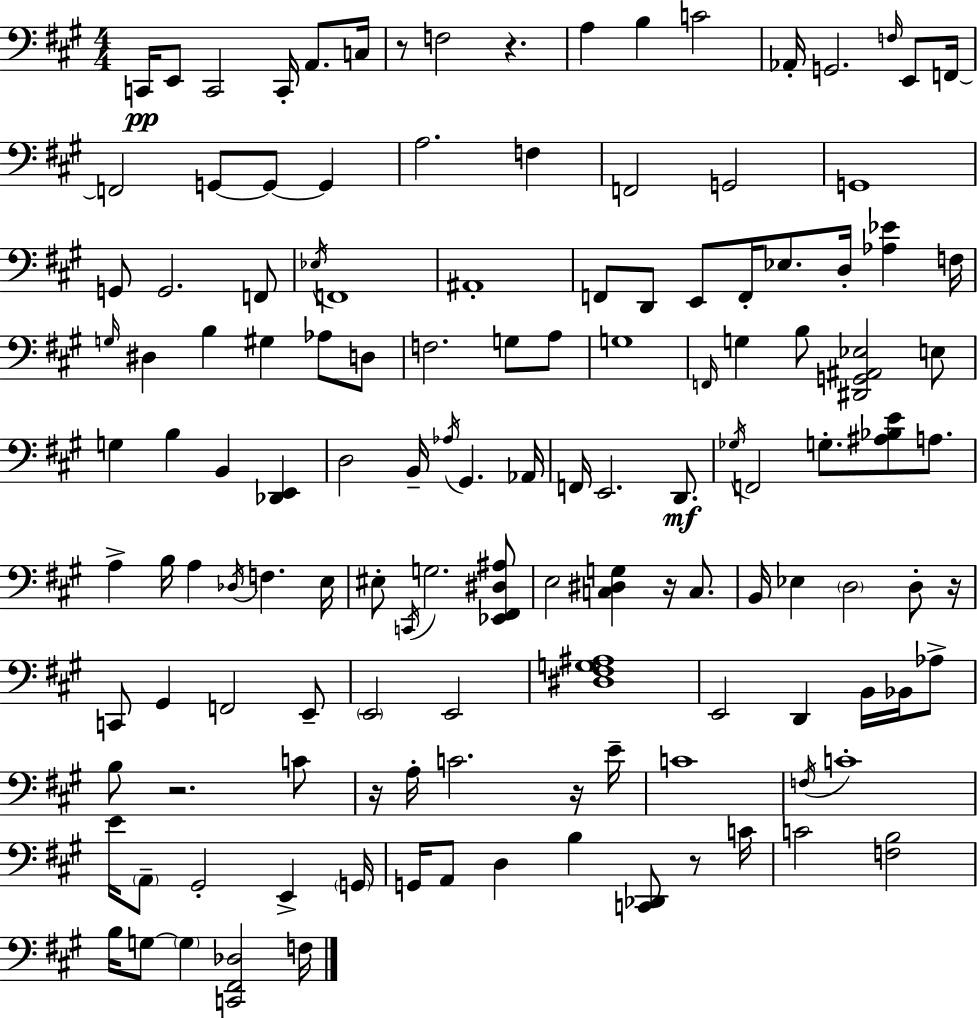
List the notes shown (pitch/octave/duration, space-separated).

C2/s E2/e C2/h C2/s A2/e. C3/s R/e F3/h R/q. A3/q B3/q C4/h Ab2/s G2/h. {F3/s} E2/e F2/s F2/h G2/e G2/e G2/q A3/h. F3/q F2/h G2/h G2/w G2/e G2/h. F2/e {Eb3/s} F2/w A#2/w F2/e D2/e E2/e F2/s Eb3/e. D3/s [Ab3,Eb4]/q F3/s {G3/s} D#3/q B3/q G#3/q Ab3/e D3/e F3/h. G3/e A3/e G3/w {F2/s} G3/q B3/e [D#2,G2,A#2,Eb3]/h E3/e G3/q B3/q B2/q [Db2,E2]/q D3/h B2/s {Ab3/s} G#2/q. Ab2/s F2/s E2/h. D2/e. {Gb3/s} F2/h G3/e. [A#3,Bb3,E4]/e A3/e. A3/q B3/s A3/q {Db3/s} F3/q. E3/s E#3/e {C2/s} G3/h. [Eb2,F#2,D#3,A#3]/e E3/h [C3,D#3,G3]/q R/s C3/e. B2/s Eb3/q D3/h D3/e R/s C2/e G#2/q F2/h E2/e E2/h E2/h [D#3,F#3,G3,A#3]/w E2/h D2/q B2/s Bb2/s Ab3/e B3/e R/h. C4/e R/s A3/s C4/h. R/s E4/s C4/w {F3/s} C4/w E4/s A2/e G#2/h E2/q G2/s G2/s A2/e D3/q B3/q [C2,Db2]/e R/e C4/s C4/h [F3,B3]/h B3/s G3/e G3/q [C2,F#2,Db3]/h F3/s